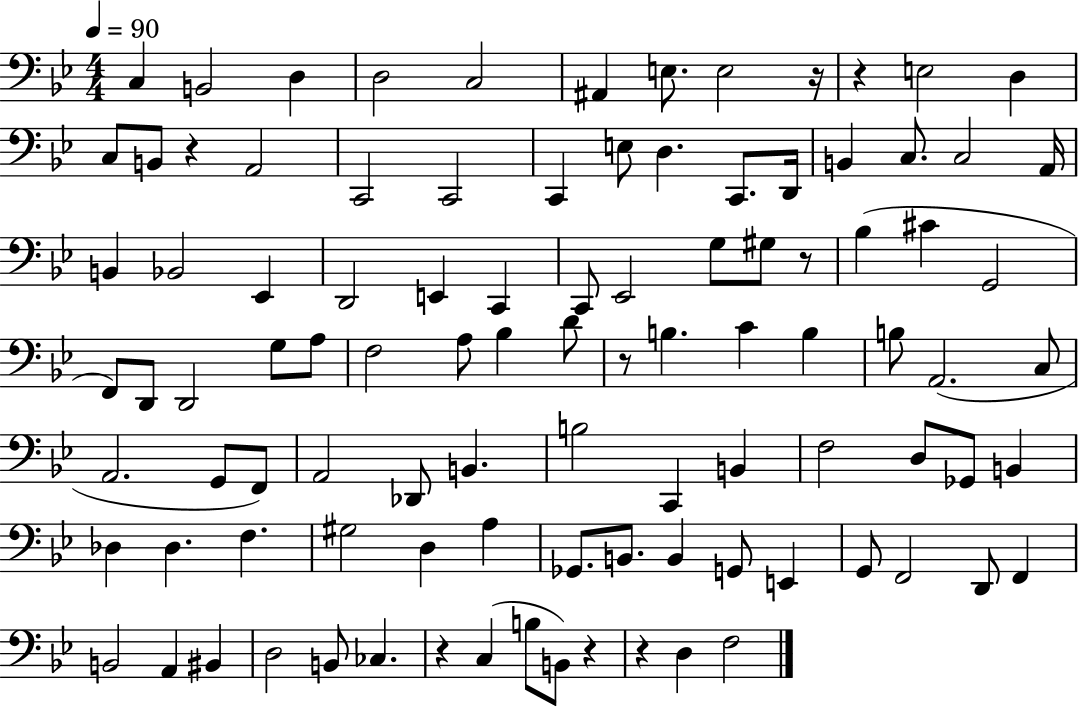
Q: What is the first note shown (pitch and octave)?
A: C3